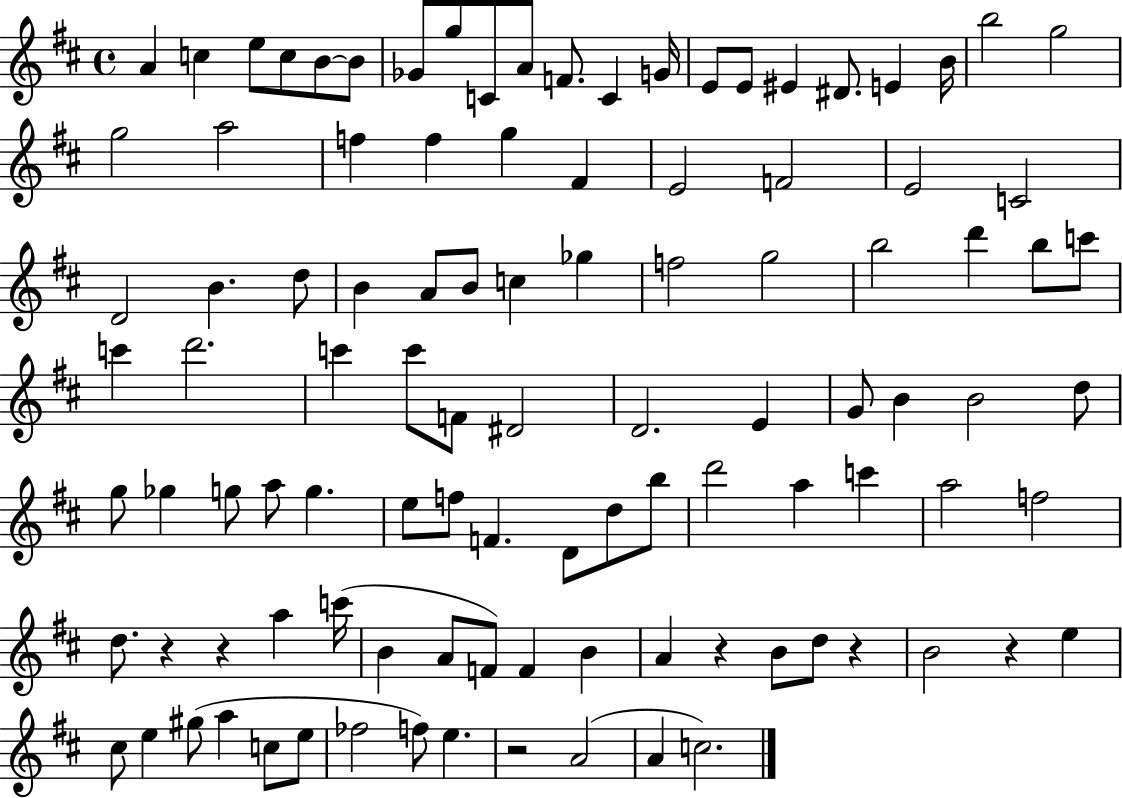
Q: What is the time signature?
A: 4/4